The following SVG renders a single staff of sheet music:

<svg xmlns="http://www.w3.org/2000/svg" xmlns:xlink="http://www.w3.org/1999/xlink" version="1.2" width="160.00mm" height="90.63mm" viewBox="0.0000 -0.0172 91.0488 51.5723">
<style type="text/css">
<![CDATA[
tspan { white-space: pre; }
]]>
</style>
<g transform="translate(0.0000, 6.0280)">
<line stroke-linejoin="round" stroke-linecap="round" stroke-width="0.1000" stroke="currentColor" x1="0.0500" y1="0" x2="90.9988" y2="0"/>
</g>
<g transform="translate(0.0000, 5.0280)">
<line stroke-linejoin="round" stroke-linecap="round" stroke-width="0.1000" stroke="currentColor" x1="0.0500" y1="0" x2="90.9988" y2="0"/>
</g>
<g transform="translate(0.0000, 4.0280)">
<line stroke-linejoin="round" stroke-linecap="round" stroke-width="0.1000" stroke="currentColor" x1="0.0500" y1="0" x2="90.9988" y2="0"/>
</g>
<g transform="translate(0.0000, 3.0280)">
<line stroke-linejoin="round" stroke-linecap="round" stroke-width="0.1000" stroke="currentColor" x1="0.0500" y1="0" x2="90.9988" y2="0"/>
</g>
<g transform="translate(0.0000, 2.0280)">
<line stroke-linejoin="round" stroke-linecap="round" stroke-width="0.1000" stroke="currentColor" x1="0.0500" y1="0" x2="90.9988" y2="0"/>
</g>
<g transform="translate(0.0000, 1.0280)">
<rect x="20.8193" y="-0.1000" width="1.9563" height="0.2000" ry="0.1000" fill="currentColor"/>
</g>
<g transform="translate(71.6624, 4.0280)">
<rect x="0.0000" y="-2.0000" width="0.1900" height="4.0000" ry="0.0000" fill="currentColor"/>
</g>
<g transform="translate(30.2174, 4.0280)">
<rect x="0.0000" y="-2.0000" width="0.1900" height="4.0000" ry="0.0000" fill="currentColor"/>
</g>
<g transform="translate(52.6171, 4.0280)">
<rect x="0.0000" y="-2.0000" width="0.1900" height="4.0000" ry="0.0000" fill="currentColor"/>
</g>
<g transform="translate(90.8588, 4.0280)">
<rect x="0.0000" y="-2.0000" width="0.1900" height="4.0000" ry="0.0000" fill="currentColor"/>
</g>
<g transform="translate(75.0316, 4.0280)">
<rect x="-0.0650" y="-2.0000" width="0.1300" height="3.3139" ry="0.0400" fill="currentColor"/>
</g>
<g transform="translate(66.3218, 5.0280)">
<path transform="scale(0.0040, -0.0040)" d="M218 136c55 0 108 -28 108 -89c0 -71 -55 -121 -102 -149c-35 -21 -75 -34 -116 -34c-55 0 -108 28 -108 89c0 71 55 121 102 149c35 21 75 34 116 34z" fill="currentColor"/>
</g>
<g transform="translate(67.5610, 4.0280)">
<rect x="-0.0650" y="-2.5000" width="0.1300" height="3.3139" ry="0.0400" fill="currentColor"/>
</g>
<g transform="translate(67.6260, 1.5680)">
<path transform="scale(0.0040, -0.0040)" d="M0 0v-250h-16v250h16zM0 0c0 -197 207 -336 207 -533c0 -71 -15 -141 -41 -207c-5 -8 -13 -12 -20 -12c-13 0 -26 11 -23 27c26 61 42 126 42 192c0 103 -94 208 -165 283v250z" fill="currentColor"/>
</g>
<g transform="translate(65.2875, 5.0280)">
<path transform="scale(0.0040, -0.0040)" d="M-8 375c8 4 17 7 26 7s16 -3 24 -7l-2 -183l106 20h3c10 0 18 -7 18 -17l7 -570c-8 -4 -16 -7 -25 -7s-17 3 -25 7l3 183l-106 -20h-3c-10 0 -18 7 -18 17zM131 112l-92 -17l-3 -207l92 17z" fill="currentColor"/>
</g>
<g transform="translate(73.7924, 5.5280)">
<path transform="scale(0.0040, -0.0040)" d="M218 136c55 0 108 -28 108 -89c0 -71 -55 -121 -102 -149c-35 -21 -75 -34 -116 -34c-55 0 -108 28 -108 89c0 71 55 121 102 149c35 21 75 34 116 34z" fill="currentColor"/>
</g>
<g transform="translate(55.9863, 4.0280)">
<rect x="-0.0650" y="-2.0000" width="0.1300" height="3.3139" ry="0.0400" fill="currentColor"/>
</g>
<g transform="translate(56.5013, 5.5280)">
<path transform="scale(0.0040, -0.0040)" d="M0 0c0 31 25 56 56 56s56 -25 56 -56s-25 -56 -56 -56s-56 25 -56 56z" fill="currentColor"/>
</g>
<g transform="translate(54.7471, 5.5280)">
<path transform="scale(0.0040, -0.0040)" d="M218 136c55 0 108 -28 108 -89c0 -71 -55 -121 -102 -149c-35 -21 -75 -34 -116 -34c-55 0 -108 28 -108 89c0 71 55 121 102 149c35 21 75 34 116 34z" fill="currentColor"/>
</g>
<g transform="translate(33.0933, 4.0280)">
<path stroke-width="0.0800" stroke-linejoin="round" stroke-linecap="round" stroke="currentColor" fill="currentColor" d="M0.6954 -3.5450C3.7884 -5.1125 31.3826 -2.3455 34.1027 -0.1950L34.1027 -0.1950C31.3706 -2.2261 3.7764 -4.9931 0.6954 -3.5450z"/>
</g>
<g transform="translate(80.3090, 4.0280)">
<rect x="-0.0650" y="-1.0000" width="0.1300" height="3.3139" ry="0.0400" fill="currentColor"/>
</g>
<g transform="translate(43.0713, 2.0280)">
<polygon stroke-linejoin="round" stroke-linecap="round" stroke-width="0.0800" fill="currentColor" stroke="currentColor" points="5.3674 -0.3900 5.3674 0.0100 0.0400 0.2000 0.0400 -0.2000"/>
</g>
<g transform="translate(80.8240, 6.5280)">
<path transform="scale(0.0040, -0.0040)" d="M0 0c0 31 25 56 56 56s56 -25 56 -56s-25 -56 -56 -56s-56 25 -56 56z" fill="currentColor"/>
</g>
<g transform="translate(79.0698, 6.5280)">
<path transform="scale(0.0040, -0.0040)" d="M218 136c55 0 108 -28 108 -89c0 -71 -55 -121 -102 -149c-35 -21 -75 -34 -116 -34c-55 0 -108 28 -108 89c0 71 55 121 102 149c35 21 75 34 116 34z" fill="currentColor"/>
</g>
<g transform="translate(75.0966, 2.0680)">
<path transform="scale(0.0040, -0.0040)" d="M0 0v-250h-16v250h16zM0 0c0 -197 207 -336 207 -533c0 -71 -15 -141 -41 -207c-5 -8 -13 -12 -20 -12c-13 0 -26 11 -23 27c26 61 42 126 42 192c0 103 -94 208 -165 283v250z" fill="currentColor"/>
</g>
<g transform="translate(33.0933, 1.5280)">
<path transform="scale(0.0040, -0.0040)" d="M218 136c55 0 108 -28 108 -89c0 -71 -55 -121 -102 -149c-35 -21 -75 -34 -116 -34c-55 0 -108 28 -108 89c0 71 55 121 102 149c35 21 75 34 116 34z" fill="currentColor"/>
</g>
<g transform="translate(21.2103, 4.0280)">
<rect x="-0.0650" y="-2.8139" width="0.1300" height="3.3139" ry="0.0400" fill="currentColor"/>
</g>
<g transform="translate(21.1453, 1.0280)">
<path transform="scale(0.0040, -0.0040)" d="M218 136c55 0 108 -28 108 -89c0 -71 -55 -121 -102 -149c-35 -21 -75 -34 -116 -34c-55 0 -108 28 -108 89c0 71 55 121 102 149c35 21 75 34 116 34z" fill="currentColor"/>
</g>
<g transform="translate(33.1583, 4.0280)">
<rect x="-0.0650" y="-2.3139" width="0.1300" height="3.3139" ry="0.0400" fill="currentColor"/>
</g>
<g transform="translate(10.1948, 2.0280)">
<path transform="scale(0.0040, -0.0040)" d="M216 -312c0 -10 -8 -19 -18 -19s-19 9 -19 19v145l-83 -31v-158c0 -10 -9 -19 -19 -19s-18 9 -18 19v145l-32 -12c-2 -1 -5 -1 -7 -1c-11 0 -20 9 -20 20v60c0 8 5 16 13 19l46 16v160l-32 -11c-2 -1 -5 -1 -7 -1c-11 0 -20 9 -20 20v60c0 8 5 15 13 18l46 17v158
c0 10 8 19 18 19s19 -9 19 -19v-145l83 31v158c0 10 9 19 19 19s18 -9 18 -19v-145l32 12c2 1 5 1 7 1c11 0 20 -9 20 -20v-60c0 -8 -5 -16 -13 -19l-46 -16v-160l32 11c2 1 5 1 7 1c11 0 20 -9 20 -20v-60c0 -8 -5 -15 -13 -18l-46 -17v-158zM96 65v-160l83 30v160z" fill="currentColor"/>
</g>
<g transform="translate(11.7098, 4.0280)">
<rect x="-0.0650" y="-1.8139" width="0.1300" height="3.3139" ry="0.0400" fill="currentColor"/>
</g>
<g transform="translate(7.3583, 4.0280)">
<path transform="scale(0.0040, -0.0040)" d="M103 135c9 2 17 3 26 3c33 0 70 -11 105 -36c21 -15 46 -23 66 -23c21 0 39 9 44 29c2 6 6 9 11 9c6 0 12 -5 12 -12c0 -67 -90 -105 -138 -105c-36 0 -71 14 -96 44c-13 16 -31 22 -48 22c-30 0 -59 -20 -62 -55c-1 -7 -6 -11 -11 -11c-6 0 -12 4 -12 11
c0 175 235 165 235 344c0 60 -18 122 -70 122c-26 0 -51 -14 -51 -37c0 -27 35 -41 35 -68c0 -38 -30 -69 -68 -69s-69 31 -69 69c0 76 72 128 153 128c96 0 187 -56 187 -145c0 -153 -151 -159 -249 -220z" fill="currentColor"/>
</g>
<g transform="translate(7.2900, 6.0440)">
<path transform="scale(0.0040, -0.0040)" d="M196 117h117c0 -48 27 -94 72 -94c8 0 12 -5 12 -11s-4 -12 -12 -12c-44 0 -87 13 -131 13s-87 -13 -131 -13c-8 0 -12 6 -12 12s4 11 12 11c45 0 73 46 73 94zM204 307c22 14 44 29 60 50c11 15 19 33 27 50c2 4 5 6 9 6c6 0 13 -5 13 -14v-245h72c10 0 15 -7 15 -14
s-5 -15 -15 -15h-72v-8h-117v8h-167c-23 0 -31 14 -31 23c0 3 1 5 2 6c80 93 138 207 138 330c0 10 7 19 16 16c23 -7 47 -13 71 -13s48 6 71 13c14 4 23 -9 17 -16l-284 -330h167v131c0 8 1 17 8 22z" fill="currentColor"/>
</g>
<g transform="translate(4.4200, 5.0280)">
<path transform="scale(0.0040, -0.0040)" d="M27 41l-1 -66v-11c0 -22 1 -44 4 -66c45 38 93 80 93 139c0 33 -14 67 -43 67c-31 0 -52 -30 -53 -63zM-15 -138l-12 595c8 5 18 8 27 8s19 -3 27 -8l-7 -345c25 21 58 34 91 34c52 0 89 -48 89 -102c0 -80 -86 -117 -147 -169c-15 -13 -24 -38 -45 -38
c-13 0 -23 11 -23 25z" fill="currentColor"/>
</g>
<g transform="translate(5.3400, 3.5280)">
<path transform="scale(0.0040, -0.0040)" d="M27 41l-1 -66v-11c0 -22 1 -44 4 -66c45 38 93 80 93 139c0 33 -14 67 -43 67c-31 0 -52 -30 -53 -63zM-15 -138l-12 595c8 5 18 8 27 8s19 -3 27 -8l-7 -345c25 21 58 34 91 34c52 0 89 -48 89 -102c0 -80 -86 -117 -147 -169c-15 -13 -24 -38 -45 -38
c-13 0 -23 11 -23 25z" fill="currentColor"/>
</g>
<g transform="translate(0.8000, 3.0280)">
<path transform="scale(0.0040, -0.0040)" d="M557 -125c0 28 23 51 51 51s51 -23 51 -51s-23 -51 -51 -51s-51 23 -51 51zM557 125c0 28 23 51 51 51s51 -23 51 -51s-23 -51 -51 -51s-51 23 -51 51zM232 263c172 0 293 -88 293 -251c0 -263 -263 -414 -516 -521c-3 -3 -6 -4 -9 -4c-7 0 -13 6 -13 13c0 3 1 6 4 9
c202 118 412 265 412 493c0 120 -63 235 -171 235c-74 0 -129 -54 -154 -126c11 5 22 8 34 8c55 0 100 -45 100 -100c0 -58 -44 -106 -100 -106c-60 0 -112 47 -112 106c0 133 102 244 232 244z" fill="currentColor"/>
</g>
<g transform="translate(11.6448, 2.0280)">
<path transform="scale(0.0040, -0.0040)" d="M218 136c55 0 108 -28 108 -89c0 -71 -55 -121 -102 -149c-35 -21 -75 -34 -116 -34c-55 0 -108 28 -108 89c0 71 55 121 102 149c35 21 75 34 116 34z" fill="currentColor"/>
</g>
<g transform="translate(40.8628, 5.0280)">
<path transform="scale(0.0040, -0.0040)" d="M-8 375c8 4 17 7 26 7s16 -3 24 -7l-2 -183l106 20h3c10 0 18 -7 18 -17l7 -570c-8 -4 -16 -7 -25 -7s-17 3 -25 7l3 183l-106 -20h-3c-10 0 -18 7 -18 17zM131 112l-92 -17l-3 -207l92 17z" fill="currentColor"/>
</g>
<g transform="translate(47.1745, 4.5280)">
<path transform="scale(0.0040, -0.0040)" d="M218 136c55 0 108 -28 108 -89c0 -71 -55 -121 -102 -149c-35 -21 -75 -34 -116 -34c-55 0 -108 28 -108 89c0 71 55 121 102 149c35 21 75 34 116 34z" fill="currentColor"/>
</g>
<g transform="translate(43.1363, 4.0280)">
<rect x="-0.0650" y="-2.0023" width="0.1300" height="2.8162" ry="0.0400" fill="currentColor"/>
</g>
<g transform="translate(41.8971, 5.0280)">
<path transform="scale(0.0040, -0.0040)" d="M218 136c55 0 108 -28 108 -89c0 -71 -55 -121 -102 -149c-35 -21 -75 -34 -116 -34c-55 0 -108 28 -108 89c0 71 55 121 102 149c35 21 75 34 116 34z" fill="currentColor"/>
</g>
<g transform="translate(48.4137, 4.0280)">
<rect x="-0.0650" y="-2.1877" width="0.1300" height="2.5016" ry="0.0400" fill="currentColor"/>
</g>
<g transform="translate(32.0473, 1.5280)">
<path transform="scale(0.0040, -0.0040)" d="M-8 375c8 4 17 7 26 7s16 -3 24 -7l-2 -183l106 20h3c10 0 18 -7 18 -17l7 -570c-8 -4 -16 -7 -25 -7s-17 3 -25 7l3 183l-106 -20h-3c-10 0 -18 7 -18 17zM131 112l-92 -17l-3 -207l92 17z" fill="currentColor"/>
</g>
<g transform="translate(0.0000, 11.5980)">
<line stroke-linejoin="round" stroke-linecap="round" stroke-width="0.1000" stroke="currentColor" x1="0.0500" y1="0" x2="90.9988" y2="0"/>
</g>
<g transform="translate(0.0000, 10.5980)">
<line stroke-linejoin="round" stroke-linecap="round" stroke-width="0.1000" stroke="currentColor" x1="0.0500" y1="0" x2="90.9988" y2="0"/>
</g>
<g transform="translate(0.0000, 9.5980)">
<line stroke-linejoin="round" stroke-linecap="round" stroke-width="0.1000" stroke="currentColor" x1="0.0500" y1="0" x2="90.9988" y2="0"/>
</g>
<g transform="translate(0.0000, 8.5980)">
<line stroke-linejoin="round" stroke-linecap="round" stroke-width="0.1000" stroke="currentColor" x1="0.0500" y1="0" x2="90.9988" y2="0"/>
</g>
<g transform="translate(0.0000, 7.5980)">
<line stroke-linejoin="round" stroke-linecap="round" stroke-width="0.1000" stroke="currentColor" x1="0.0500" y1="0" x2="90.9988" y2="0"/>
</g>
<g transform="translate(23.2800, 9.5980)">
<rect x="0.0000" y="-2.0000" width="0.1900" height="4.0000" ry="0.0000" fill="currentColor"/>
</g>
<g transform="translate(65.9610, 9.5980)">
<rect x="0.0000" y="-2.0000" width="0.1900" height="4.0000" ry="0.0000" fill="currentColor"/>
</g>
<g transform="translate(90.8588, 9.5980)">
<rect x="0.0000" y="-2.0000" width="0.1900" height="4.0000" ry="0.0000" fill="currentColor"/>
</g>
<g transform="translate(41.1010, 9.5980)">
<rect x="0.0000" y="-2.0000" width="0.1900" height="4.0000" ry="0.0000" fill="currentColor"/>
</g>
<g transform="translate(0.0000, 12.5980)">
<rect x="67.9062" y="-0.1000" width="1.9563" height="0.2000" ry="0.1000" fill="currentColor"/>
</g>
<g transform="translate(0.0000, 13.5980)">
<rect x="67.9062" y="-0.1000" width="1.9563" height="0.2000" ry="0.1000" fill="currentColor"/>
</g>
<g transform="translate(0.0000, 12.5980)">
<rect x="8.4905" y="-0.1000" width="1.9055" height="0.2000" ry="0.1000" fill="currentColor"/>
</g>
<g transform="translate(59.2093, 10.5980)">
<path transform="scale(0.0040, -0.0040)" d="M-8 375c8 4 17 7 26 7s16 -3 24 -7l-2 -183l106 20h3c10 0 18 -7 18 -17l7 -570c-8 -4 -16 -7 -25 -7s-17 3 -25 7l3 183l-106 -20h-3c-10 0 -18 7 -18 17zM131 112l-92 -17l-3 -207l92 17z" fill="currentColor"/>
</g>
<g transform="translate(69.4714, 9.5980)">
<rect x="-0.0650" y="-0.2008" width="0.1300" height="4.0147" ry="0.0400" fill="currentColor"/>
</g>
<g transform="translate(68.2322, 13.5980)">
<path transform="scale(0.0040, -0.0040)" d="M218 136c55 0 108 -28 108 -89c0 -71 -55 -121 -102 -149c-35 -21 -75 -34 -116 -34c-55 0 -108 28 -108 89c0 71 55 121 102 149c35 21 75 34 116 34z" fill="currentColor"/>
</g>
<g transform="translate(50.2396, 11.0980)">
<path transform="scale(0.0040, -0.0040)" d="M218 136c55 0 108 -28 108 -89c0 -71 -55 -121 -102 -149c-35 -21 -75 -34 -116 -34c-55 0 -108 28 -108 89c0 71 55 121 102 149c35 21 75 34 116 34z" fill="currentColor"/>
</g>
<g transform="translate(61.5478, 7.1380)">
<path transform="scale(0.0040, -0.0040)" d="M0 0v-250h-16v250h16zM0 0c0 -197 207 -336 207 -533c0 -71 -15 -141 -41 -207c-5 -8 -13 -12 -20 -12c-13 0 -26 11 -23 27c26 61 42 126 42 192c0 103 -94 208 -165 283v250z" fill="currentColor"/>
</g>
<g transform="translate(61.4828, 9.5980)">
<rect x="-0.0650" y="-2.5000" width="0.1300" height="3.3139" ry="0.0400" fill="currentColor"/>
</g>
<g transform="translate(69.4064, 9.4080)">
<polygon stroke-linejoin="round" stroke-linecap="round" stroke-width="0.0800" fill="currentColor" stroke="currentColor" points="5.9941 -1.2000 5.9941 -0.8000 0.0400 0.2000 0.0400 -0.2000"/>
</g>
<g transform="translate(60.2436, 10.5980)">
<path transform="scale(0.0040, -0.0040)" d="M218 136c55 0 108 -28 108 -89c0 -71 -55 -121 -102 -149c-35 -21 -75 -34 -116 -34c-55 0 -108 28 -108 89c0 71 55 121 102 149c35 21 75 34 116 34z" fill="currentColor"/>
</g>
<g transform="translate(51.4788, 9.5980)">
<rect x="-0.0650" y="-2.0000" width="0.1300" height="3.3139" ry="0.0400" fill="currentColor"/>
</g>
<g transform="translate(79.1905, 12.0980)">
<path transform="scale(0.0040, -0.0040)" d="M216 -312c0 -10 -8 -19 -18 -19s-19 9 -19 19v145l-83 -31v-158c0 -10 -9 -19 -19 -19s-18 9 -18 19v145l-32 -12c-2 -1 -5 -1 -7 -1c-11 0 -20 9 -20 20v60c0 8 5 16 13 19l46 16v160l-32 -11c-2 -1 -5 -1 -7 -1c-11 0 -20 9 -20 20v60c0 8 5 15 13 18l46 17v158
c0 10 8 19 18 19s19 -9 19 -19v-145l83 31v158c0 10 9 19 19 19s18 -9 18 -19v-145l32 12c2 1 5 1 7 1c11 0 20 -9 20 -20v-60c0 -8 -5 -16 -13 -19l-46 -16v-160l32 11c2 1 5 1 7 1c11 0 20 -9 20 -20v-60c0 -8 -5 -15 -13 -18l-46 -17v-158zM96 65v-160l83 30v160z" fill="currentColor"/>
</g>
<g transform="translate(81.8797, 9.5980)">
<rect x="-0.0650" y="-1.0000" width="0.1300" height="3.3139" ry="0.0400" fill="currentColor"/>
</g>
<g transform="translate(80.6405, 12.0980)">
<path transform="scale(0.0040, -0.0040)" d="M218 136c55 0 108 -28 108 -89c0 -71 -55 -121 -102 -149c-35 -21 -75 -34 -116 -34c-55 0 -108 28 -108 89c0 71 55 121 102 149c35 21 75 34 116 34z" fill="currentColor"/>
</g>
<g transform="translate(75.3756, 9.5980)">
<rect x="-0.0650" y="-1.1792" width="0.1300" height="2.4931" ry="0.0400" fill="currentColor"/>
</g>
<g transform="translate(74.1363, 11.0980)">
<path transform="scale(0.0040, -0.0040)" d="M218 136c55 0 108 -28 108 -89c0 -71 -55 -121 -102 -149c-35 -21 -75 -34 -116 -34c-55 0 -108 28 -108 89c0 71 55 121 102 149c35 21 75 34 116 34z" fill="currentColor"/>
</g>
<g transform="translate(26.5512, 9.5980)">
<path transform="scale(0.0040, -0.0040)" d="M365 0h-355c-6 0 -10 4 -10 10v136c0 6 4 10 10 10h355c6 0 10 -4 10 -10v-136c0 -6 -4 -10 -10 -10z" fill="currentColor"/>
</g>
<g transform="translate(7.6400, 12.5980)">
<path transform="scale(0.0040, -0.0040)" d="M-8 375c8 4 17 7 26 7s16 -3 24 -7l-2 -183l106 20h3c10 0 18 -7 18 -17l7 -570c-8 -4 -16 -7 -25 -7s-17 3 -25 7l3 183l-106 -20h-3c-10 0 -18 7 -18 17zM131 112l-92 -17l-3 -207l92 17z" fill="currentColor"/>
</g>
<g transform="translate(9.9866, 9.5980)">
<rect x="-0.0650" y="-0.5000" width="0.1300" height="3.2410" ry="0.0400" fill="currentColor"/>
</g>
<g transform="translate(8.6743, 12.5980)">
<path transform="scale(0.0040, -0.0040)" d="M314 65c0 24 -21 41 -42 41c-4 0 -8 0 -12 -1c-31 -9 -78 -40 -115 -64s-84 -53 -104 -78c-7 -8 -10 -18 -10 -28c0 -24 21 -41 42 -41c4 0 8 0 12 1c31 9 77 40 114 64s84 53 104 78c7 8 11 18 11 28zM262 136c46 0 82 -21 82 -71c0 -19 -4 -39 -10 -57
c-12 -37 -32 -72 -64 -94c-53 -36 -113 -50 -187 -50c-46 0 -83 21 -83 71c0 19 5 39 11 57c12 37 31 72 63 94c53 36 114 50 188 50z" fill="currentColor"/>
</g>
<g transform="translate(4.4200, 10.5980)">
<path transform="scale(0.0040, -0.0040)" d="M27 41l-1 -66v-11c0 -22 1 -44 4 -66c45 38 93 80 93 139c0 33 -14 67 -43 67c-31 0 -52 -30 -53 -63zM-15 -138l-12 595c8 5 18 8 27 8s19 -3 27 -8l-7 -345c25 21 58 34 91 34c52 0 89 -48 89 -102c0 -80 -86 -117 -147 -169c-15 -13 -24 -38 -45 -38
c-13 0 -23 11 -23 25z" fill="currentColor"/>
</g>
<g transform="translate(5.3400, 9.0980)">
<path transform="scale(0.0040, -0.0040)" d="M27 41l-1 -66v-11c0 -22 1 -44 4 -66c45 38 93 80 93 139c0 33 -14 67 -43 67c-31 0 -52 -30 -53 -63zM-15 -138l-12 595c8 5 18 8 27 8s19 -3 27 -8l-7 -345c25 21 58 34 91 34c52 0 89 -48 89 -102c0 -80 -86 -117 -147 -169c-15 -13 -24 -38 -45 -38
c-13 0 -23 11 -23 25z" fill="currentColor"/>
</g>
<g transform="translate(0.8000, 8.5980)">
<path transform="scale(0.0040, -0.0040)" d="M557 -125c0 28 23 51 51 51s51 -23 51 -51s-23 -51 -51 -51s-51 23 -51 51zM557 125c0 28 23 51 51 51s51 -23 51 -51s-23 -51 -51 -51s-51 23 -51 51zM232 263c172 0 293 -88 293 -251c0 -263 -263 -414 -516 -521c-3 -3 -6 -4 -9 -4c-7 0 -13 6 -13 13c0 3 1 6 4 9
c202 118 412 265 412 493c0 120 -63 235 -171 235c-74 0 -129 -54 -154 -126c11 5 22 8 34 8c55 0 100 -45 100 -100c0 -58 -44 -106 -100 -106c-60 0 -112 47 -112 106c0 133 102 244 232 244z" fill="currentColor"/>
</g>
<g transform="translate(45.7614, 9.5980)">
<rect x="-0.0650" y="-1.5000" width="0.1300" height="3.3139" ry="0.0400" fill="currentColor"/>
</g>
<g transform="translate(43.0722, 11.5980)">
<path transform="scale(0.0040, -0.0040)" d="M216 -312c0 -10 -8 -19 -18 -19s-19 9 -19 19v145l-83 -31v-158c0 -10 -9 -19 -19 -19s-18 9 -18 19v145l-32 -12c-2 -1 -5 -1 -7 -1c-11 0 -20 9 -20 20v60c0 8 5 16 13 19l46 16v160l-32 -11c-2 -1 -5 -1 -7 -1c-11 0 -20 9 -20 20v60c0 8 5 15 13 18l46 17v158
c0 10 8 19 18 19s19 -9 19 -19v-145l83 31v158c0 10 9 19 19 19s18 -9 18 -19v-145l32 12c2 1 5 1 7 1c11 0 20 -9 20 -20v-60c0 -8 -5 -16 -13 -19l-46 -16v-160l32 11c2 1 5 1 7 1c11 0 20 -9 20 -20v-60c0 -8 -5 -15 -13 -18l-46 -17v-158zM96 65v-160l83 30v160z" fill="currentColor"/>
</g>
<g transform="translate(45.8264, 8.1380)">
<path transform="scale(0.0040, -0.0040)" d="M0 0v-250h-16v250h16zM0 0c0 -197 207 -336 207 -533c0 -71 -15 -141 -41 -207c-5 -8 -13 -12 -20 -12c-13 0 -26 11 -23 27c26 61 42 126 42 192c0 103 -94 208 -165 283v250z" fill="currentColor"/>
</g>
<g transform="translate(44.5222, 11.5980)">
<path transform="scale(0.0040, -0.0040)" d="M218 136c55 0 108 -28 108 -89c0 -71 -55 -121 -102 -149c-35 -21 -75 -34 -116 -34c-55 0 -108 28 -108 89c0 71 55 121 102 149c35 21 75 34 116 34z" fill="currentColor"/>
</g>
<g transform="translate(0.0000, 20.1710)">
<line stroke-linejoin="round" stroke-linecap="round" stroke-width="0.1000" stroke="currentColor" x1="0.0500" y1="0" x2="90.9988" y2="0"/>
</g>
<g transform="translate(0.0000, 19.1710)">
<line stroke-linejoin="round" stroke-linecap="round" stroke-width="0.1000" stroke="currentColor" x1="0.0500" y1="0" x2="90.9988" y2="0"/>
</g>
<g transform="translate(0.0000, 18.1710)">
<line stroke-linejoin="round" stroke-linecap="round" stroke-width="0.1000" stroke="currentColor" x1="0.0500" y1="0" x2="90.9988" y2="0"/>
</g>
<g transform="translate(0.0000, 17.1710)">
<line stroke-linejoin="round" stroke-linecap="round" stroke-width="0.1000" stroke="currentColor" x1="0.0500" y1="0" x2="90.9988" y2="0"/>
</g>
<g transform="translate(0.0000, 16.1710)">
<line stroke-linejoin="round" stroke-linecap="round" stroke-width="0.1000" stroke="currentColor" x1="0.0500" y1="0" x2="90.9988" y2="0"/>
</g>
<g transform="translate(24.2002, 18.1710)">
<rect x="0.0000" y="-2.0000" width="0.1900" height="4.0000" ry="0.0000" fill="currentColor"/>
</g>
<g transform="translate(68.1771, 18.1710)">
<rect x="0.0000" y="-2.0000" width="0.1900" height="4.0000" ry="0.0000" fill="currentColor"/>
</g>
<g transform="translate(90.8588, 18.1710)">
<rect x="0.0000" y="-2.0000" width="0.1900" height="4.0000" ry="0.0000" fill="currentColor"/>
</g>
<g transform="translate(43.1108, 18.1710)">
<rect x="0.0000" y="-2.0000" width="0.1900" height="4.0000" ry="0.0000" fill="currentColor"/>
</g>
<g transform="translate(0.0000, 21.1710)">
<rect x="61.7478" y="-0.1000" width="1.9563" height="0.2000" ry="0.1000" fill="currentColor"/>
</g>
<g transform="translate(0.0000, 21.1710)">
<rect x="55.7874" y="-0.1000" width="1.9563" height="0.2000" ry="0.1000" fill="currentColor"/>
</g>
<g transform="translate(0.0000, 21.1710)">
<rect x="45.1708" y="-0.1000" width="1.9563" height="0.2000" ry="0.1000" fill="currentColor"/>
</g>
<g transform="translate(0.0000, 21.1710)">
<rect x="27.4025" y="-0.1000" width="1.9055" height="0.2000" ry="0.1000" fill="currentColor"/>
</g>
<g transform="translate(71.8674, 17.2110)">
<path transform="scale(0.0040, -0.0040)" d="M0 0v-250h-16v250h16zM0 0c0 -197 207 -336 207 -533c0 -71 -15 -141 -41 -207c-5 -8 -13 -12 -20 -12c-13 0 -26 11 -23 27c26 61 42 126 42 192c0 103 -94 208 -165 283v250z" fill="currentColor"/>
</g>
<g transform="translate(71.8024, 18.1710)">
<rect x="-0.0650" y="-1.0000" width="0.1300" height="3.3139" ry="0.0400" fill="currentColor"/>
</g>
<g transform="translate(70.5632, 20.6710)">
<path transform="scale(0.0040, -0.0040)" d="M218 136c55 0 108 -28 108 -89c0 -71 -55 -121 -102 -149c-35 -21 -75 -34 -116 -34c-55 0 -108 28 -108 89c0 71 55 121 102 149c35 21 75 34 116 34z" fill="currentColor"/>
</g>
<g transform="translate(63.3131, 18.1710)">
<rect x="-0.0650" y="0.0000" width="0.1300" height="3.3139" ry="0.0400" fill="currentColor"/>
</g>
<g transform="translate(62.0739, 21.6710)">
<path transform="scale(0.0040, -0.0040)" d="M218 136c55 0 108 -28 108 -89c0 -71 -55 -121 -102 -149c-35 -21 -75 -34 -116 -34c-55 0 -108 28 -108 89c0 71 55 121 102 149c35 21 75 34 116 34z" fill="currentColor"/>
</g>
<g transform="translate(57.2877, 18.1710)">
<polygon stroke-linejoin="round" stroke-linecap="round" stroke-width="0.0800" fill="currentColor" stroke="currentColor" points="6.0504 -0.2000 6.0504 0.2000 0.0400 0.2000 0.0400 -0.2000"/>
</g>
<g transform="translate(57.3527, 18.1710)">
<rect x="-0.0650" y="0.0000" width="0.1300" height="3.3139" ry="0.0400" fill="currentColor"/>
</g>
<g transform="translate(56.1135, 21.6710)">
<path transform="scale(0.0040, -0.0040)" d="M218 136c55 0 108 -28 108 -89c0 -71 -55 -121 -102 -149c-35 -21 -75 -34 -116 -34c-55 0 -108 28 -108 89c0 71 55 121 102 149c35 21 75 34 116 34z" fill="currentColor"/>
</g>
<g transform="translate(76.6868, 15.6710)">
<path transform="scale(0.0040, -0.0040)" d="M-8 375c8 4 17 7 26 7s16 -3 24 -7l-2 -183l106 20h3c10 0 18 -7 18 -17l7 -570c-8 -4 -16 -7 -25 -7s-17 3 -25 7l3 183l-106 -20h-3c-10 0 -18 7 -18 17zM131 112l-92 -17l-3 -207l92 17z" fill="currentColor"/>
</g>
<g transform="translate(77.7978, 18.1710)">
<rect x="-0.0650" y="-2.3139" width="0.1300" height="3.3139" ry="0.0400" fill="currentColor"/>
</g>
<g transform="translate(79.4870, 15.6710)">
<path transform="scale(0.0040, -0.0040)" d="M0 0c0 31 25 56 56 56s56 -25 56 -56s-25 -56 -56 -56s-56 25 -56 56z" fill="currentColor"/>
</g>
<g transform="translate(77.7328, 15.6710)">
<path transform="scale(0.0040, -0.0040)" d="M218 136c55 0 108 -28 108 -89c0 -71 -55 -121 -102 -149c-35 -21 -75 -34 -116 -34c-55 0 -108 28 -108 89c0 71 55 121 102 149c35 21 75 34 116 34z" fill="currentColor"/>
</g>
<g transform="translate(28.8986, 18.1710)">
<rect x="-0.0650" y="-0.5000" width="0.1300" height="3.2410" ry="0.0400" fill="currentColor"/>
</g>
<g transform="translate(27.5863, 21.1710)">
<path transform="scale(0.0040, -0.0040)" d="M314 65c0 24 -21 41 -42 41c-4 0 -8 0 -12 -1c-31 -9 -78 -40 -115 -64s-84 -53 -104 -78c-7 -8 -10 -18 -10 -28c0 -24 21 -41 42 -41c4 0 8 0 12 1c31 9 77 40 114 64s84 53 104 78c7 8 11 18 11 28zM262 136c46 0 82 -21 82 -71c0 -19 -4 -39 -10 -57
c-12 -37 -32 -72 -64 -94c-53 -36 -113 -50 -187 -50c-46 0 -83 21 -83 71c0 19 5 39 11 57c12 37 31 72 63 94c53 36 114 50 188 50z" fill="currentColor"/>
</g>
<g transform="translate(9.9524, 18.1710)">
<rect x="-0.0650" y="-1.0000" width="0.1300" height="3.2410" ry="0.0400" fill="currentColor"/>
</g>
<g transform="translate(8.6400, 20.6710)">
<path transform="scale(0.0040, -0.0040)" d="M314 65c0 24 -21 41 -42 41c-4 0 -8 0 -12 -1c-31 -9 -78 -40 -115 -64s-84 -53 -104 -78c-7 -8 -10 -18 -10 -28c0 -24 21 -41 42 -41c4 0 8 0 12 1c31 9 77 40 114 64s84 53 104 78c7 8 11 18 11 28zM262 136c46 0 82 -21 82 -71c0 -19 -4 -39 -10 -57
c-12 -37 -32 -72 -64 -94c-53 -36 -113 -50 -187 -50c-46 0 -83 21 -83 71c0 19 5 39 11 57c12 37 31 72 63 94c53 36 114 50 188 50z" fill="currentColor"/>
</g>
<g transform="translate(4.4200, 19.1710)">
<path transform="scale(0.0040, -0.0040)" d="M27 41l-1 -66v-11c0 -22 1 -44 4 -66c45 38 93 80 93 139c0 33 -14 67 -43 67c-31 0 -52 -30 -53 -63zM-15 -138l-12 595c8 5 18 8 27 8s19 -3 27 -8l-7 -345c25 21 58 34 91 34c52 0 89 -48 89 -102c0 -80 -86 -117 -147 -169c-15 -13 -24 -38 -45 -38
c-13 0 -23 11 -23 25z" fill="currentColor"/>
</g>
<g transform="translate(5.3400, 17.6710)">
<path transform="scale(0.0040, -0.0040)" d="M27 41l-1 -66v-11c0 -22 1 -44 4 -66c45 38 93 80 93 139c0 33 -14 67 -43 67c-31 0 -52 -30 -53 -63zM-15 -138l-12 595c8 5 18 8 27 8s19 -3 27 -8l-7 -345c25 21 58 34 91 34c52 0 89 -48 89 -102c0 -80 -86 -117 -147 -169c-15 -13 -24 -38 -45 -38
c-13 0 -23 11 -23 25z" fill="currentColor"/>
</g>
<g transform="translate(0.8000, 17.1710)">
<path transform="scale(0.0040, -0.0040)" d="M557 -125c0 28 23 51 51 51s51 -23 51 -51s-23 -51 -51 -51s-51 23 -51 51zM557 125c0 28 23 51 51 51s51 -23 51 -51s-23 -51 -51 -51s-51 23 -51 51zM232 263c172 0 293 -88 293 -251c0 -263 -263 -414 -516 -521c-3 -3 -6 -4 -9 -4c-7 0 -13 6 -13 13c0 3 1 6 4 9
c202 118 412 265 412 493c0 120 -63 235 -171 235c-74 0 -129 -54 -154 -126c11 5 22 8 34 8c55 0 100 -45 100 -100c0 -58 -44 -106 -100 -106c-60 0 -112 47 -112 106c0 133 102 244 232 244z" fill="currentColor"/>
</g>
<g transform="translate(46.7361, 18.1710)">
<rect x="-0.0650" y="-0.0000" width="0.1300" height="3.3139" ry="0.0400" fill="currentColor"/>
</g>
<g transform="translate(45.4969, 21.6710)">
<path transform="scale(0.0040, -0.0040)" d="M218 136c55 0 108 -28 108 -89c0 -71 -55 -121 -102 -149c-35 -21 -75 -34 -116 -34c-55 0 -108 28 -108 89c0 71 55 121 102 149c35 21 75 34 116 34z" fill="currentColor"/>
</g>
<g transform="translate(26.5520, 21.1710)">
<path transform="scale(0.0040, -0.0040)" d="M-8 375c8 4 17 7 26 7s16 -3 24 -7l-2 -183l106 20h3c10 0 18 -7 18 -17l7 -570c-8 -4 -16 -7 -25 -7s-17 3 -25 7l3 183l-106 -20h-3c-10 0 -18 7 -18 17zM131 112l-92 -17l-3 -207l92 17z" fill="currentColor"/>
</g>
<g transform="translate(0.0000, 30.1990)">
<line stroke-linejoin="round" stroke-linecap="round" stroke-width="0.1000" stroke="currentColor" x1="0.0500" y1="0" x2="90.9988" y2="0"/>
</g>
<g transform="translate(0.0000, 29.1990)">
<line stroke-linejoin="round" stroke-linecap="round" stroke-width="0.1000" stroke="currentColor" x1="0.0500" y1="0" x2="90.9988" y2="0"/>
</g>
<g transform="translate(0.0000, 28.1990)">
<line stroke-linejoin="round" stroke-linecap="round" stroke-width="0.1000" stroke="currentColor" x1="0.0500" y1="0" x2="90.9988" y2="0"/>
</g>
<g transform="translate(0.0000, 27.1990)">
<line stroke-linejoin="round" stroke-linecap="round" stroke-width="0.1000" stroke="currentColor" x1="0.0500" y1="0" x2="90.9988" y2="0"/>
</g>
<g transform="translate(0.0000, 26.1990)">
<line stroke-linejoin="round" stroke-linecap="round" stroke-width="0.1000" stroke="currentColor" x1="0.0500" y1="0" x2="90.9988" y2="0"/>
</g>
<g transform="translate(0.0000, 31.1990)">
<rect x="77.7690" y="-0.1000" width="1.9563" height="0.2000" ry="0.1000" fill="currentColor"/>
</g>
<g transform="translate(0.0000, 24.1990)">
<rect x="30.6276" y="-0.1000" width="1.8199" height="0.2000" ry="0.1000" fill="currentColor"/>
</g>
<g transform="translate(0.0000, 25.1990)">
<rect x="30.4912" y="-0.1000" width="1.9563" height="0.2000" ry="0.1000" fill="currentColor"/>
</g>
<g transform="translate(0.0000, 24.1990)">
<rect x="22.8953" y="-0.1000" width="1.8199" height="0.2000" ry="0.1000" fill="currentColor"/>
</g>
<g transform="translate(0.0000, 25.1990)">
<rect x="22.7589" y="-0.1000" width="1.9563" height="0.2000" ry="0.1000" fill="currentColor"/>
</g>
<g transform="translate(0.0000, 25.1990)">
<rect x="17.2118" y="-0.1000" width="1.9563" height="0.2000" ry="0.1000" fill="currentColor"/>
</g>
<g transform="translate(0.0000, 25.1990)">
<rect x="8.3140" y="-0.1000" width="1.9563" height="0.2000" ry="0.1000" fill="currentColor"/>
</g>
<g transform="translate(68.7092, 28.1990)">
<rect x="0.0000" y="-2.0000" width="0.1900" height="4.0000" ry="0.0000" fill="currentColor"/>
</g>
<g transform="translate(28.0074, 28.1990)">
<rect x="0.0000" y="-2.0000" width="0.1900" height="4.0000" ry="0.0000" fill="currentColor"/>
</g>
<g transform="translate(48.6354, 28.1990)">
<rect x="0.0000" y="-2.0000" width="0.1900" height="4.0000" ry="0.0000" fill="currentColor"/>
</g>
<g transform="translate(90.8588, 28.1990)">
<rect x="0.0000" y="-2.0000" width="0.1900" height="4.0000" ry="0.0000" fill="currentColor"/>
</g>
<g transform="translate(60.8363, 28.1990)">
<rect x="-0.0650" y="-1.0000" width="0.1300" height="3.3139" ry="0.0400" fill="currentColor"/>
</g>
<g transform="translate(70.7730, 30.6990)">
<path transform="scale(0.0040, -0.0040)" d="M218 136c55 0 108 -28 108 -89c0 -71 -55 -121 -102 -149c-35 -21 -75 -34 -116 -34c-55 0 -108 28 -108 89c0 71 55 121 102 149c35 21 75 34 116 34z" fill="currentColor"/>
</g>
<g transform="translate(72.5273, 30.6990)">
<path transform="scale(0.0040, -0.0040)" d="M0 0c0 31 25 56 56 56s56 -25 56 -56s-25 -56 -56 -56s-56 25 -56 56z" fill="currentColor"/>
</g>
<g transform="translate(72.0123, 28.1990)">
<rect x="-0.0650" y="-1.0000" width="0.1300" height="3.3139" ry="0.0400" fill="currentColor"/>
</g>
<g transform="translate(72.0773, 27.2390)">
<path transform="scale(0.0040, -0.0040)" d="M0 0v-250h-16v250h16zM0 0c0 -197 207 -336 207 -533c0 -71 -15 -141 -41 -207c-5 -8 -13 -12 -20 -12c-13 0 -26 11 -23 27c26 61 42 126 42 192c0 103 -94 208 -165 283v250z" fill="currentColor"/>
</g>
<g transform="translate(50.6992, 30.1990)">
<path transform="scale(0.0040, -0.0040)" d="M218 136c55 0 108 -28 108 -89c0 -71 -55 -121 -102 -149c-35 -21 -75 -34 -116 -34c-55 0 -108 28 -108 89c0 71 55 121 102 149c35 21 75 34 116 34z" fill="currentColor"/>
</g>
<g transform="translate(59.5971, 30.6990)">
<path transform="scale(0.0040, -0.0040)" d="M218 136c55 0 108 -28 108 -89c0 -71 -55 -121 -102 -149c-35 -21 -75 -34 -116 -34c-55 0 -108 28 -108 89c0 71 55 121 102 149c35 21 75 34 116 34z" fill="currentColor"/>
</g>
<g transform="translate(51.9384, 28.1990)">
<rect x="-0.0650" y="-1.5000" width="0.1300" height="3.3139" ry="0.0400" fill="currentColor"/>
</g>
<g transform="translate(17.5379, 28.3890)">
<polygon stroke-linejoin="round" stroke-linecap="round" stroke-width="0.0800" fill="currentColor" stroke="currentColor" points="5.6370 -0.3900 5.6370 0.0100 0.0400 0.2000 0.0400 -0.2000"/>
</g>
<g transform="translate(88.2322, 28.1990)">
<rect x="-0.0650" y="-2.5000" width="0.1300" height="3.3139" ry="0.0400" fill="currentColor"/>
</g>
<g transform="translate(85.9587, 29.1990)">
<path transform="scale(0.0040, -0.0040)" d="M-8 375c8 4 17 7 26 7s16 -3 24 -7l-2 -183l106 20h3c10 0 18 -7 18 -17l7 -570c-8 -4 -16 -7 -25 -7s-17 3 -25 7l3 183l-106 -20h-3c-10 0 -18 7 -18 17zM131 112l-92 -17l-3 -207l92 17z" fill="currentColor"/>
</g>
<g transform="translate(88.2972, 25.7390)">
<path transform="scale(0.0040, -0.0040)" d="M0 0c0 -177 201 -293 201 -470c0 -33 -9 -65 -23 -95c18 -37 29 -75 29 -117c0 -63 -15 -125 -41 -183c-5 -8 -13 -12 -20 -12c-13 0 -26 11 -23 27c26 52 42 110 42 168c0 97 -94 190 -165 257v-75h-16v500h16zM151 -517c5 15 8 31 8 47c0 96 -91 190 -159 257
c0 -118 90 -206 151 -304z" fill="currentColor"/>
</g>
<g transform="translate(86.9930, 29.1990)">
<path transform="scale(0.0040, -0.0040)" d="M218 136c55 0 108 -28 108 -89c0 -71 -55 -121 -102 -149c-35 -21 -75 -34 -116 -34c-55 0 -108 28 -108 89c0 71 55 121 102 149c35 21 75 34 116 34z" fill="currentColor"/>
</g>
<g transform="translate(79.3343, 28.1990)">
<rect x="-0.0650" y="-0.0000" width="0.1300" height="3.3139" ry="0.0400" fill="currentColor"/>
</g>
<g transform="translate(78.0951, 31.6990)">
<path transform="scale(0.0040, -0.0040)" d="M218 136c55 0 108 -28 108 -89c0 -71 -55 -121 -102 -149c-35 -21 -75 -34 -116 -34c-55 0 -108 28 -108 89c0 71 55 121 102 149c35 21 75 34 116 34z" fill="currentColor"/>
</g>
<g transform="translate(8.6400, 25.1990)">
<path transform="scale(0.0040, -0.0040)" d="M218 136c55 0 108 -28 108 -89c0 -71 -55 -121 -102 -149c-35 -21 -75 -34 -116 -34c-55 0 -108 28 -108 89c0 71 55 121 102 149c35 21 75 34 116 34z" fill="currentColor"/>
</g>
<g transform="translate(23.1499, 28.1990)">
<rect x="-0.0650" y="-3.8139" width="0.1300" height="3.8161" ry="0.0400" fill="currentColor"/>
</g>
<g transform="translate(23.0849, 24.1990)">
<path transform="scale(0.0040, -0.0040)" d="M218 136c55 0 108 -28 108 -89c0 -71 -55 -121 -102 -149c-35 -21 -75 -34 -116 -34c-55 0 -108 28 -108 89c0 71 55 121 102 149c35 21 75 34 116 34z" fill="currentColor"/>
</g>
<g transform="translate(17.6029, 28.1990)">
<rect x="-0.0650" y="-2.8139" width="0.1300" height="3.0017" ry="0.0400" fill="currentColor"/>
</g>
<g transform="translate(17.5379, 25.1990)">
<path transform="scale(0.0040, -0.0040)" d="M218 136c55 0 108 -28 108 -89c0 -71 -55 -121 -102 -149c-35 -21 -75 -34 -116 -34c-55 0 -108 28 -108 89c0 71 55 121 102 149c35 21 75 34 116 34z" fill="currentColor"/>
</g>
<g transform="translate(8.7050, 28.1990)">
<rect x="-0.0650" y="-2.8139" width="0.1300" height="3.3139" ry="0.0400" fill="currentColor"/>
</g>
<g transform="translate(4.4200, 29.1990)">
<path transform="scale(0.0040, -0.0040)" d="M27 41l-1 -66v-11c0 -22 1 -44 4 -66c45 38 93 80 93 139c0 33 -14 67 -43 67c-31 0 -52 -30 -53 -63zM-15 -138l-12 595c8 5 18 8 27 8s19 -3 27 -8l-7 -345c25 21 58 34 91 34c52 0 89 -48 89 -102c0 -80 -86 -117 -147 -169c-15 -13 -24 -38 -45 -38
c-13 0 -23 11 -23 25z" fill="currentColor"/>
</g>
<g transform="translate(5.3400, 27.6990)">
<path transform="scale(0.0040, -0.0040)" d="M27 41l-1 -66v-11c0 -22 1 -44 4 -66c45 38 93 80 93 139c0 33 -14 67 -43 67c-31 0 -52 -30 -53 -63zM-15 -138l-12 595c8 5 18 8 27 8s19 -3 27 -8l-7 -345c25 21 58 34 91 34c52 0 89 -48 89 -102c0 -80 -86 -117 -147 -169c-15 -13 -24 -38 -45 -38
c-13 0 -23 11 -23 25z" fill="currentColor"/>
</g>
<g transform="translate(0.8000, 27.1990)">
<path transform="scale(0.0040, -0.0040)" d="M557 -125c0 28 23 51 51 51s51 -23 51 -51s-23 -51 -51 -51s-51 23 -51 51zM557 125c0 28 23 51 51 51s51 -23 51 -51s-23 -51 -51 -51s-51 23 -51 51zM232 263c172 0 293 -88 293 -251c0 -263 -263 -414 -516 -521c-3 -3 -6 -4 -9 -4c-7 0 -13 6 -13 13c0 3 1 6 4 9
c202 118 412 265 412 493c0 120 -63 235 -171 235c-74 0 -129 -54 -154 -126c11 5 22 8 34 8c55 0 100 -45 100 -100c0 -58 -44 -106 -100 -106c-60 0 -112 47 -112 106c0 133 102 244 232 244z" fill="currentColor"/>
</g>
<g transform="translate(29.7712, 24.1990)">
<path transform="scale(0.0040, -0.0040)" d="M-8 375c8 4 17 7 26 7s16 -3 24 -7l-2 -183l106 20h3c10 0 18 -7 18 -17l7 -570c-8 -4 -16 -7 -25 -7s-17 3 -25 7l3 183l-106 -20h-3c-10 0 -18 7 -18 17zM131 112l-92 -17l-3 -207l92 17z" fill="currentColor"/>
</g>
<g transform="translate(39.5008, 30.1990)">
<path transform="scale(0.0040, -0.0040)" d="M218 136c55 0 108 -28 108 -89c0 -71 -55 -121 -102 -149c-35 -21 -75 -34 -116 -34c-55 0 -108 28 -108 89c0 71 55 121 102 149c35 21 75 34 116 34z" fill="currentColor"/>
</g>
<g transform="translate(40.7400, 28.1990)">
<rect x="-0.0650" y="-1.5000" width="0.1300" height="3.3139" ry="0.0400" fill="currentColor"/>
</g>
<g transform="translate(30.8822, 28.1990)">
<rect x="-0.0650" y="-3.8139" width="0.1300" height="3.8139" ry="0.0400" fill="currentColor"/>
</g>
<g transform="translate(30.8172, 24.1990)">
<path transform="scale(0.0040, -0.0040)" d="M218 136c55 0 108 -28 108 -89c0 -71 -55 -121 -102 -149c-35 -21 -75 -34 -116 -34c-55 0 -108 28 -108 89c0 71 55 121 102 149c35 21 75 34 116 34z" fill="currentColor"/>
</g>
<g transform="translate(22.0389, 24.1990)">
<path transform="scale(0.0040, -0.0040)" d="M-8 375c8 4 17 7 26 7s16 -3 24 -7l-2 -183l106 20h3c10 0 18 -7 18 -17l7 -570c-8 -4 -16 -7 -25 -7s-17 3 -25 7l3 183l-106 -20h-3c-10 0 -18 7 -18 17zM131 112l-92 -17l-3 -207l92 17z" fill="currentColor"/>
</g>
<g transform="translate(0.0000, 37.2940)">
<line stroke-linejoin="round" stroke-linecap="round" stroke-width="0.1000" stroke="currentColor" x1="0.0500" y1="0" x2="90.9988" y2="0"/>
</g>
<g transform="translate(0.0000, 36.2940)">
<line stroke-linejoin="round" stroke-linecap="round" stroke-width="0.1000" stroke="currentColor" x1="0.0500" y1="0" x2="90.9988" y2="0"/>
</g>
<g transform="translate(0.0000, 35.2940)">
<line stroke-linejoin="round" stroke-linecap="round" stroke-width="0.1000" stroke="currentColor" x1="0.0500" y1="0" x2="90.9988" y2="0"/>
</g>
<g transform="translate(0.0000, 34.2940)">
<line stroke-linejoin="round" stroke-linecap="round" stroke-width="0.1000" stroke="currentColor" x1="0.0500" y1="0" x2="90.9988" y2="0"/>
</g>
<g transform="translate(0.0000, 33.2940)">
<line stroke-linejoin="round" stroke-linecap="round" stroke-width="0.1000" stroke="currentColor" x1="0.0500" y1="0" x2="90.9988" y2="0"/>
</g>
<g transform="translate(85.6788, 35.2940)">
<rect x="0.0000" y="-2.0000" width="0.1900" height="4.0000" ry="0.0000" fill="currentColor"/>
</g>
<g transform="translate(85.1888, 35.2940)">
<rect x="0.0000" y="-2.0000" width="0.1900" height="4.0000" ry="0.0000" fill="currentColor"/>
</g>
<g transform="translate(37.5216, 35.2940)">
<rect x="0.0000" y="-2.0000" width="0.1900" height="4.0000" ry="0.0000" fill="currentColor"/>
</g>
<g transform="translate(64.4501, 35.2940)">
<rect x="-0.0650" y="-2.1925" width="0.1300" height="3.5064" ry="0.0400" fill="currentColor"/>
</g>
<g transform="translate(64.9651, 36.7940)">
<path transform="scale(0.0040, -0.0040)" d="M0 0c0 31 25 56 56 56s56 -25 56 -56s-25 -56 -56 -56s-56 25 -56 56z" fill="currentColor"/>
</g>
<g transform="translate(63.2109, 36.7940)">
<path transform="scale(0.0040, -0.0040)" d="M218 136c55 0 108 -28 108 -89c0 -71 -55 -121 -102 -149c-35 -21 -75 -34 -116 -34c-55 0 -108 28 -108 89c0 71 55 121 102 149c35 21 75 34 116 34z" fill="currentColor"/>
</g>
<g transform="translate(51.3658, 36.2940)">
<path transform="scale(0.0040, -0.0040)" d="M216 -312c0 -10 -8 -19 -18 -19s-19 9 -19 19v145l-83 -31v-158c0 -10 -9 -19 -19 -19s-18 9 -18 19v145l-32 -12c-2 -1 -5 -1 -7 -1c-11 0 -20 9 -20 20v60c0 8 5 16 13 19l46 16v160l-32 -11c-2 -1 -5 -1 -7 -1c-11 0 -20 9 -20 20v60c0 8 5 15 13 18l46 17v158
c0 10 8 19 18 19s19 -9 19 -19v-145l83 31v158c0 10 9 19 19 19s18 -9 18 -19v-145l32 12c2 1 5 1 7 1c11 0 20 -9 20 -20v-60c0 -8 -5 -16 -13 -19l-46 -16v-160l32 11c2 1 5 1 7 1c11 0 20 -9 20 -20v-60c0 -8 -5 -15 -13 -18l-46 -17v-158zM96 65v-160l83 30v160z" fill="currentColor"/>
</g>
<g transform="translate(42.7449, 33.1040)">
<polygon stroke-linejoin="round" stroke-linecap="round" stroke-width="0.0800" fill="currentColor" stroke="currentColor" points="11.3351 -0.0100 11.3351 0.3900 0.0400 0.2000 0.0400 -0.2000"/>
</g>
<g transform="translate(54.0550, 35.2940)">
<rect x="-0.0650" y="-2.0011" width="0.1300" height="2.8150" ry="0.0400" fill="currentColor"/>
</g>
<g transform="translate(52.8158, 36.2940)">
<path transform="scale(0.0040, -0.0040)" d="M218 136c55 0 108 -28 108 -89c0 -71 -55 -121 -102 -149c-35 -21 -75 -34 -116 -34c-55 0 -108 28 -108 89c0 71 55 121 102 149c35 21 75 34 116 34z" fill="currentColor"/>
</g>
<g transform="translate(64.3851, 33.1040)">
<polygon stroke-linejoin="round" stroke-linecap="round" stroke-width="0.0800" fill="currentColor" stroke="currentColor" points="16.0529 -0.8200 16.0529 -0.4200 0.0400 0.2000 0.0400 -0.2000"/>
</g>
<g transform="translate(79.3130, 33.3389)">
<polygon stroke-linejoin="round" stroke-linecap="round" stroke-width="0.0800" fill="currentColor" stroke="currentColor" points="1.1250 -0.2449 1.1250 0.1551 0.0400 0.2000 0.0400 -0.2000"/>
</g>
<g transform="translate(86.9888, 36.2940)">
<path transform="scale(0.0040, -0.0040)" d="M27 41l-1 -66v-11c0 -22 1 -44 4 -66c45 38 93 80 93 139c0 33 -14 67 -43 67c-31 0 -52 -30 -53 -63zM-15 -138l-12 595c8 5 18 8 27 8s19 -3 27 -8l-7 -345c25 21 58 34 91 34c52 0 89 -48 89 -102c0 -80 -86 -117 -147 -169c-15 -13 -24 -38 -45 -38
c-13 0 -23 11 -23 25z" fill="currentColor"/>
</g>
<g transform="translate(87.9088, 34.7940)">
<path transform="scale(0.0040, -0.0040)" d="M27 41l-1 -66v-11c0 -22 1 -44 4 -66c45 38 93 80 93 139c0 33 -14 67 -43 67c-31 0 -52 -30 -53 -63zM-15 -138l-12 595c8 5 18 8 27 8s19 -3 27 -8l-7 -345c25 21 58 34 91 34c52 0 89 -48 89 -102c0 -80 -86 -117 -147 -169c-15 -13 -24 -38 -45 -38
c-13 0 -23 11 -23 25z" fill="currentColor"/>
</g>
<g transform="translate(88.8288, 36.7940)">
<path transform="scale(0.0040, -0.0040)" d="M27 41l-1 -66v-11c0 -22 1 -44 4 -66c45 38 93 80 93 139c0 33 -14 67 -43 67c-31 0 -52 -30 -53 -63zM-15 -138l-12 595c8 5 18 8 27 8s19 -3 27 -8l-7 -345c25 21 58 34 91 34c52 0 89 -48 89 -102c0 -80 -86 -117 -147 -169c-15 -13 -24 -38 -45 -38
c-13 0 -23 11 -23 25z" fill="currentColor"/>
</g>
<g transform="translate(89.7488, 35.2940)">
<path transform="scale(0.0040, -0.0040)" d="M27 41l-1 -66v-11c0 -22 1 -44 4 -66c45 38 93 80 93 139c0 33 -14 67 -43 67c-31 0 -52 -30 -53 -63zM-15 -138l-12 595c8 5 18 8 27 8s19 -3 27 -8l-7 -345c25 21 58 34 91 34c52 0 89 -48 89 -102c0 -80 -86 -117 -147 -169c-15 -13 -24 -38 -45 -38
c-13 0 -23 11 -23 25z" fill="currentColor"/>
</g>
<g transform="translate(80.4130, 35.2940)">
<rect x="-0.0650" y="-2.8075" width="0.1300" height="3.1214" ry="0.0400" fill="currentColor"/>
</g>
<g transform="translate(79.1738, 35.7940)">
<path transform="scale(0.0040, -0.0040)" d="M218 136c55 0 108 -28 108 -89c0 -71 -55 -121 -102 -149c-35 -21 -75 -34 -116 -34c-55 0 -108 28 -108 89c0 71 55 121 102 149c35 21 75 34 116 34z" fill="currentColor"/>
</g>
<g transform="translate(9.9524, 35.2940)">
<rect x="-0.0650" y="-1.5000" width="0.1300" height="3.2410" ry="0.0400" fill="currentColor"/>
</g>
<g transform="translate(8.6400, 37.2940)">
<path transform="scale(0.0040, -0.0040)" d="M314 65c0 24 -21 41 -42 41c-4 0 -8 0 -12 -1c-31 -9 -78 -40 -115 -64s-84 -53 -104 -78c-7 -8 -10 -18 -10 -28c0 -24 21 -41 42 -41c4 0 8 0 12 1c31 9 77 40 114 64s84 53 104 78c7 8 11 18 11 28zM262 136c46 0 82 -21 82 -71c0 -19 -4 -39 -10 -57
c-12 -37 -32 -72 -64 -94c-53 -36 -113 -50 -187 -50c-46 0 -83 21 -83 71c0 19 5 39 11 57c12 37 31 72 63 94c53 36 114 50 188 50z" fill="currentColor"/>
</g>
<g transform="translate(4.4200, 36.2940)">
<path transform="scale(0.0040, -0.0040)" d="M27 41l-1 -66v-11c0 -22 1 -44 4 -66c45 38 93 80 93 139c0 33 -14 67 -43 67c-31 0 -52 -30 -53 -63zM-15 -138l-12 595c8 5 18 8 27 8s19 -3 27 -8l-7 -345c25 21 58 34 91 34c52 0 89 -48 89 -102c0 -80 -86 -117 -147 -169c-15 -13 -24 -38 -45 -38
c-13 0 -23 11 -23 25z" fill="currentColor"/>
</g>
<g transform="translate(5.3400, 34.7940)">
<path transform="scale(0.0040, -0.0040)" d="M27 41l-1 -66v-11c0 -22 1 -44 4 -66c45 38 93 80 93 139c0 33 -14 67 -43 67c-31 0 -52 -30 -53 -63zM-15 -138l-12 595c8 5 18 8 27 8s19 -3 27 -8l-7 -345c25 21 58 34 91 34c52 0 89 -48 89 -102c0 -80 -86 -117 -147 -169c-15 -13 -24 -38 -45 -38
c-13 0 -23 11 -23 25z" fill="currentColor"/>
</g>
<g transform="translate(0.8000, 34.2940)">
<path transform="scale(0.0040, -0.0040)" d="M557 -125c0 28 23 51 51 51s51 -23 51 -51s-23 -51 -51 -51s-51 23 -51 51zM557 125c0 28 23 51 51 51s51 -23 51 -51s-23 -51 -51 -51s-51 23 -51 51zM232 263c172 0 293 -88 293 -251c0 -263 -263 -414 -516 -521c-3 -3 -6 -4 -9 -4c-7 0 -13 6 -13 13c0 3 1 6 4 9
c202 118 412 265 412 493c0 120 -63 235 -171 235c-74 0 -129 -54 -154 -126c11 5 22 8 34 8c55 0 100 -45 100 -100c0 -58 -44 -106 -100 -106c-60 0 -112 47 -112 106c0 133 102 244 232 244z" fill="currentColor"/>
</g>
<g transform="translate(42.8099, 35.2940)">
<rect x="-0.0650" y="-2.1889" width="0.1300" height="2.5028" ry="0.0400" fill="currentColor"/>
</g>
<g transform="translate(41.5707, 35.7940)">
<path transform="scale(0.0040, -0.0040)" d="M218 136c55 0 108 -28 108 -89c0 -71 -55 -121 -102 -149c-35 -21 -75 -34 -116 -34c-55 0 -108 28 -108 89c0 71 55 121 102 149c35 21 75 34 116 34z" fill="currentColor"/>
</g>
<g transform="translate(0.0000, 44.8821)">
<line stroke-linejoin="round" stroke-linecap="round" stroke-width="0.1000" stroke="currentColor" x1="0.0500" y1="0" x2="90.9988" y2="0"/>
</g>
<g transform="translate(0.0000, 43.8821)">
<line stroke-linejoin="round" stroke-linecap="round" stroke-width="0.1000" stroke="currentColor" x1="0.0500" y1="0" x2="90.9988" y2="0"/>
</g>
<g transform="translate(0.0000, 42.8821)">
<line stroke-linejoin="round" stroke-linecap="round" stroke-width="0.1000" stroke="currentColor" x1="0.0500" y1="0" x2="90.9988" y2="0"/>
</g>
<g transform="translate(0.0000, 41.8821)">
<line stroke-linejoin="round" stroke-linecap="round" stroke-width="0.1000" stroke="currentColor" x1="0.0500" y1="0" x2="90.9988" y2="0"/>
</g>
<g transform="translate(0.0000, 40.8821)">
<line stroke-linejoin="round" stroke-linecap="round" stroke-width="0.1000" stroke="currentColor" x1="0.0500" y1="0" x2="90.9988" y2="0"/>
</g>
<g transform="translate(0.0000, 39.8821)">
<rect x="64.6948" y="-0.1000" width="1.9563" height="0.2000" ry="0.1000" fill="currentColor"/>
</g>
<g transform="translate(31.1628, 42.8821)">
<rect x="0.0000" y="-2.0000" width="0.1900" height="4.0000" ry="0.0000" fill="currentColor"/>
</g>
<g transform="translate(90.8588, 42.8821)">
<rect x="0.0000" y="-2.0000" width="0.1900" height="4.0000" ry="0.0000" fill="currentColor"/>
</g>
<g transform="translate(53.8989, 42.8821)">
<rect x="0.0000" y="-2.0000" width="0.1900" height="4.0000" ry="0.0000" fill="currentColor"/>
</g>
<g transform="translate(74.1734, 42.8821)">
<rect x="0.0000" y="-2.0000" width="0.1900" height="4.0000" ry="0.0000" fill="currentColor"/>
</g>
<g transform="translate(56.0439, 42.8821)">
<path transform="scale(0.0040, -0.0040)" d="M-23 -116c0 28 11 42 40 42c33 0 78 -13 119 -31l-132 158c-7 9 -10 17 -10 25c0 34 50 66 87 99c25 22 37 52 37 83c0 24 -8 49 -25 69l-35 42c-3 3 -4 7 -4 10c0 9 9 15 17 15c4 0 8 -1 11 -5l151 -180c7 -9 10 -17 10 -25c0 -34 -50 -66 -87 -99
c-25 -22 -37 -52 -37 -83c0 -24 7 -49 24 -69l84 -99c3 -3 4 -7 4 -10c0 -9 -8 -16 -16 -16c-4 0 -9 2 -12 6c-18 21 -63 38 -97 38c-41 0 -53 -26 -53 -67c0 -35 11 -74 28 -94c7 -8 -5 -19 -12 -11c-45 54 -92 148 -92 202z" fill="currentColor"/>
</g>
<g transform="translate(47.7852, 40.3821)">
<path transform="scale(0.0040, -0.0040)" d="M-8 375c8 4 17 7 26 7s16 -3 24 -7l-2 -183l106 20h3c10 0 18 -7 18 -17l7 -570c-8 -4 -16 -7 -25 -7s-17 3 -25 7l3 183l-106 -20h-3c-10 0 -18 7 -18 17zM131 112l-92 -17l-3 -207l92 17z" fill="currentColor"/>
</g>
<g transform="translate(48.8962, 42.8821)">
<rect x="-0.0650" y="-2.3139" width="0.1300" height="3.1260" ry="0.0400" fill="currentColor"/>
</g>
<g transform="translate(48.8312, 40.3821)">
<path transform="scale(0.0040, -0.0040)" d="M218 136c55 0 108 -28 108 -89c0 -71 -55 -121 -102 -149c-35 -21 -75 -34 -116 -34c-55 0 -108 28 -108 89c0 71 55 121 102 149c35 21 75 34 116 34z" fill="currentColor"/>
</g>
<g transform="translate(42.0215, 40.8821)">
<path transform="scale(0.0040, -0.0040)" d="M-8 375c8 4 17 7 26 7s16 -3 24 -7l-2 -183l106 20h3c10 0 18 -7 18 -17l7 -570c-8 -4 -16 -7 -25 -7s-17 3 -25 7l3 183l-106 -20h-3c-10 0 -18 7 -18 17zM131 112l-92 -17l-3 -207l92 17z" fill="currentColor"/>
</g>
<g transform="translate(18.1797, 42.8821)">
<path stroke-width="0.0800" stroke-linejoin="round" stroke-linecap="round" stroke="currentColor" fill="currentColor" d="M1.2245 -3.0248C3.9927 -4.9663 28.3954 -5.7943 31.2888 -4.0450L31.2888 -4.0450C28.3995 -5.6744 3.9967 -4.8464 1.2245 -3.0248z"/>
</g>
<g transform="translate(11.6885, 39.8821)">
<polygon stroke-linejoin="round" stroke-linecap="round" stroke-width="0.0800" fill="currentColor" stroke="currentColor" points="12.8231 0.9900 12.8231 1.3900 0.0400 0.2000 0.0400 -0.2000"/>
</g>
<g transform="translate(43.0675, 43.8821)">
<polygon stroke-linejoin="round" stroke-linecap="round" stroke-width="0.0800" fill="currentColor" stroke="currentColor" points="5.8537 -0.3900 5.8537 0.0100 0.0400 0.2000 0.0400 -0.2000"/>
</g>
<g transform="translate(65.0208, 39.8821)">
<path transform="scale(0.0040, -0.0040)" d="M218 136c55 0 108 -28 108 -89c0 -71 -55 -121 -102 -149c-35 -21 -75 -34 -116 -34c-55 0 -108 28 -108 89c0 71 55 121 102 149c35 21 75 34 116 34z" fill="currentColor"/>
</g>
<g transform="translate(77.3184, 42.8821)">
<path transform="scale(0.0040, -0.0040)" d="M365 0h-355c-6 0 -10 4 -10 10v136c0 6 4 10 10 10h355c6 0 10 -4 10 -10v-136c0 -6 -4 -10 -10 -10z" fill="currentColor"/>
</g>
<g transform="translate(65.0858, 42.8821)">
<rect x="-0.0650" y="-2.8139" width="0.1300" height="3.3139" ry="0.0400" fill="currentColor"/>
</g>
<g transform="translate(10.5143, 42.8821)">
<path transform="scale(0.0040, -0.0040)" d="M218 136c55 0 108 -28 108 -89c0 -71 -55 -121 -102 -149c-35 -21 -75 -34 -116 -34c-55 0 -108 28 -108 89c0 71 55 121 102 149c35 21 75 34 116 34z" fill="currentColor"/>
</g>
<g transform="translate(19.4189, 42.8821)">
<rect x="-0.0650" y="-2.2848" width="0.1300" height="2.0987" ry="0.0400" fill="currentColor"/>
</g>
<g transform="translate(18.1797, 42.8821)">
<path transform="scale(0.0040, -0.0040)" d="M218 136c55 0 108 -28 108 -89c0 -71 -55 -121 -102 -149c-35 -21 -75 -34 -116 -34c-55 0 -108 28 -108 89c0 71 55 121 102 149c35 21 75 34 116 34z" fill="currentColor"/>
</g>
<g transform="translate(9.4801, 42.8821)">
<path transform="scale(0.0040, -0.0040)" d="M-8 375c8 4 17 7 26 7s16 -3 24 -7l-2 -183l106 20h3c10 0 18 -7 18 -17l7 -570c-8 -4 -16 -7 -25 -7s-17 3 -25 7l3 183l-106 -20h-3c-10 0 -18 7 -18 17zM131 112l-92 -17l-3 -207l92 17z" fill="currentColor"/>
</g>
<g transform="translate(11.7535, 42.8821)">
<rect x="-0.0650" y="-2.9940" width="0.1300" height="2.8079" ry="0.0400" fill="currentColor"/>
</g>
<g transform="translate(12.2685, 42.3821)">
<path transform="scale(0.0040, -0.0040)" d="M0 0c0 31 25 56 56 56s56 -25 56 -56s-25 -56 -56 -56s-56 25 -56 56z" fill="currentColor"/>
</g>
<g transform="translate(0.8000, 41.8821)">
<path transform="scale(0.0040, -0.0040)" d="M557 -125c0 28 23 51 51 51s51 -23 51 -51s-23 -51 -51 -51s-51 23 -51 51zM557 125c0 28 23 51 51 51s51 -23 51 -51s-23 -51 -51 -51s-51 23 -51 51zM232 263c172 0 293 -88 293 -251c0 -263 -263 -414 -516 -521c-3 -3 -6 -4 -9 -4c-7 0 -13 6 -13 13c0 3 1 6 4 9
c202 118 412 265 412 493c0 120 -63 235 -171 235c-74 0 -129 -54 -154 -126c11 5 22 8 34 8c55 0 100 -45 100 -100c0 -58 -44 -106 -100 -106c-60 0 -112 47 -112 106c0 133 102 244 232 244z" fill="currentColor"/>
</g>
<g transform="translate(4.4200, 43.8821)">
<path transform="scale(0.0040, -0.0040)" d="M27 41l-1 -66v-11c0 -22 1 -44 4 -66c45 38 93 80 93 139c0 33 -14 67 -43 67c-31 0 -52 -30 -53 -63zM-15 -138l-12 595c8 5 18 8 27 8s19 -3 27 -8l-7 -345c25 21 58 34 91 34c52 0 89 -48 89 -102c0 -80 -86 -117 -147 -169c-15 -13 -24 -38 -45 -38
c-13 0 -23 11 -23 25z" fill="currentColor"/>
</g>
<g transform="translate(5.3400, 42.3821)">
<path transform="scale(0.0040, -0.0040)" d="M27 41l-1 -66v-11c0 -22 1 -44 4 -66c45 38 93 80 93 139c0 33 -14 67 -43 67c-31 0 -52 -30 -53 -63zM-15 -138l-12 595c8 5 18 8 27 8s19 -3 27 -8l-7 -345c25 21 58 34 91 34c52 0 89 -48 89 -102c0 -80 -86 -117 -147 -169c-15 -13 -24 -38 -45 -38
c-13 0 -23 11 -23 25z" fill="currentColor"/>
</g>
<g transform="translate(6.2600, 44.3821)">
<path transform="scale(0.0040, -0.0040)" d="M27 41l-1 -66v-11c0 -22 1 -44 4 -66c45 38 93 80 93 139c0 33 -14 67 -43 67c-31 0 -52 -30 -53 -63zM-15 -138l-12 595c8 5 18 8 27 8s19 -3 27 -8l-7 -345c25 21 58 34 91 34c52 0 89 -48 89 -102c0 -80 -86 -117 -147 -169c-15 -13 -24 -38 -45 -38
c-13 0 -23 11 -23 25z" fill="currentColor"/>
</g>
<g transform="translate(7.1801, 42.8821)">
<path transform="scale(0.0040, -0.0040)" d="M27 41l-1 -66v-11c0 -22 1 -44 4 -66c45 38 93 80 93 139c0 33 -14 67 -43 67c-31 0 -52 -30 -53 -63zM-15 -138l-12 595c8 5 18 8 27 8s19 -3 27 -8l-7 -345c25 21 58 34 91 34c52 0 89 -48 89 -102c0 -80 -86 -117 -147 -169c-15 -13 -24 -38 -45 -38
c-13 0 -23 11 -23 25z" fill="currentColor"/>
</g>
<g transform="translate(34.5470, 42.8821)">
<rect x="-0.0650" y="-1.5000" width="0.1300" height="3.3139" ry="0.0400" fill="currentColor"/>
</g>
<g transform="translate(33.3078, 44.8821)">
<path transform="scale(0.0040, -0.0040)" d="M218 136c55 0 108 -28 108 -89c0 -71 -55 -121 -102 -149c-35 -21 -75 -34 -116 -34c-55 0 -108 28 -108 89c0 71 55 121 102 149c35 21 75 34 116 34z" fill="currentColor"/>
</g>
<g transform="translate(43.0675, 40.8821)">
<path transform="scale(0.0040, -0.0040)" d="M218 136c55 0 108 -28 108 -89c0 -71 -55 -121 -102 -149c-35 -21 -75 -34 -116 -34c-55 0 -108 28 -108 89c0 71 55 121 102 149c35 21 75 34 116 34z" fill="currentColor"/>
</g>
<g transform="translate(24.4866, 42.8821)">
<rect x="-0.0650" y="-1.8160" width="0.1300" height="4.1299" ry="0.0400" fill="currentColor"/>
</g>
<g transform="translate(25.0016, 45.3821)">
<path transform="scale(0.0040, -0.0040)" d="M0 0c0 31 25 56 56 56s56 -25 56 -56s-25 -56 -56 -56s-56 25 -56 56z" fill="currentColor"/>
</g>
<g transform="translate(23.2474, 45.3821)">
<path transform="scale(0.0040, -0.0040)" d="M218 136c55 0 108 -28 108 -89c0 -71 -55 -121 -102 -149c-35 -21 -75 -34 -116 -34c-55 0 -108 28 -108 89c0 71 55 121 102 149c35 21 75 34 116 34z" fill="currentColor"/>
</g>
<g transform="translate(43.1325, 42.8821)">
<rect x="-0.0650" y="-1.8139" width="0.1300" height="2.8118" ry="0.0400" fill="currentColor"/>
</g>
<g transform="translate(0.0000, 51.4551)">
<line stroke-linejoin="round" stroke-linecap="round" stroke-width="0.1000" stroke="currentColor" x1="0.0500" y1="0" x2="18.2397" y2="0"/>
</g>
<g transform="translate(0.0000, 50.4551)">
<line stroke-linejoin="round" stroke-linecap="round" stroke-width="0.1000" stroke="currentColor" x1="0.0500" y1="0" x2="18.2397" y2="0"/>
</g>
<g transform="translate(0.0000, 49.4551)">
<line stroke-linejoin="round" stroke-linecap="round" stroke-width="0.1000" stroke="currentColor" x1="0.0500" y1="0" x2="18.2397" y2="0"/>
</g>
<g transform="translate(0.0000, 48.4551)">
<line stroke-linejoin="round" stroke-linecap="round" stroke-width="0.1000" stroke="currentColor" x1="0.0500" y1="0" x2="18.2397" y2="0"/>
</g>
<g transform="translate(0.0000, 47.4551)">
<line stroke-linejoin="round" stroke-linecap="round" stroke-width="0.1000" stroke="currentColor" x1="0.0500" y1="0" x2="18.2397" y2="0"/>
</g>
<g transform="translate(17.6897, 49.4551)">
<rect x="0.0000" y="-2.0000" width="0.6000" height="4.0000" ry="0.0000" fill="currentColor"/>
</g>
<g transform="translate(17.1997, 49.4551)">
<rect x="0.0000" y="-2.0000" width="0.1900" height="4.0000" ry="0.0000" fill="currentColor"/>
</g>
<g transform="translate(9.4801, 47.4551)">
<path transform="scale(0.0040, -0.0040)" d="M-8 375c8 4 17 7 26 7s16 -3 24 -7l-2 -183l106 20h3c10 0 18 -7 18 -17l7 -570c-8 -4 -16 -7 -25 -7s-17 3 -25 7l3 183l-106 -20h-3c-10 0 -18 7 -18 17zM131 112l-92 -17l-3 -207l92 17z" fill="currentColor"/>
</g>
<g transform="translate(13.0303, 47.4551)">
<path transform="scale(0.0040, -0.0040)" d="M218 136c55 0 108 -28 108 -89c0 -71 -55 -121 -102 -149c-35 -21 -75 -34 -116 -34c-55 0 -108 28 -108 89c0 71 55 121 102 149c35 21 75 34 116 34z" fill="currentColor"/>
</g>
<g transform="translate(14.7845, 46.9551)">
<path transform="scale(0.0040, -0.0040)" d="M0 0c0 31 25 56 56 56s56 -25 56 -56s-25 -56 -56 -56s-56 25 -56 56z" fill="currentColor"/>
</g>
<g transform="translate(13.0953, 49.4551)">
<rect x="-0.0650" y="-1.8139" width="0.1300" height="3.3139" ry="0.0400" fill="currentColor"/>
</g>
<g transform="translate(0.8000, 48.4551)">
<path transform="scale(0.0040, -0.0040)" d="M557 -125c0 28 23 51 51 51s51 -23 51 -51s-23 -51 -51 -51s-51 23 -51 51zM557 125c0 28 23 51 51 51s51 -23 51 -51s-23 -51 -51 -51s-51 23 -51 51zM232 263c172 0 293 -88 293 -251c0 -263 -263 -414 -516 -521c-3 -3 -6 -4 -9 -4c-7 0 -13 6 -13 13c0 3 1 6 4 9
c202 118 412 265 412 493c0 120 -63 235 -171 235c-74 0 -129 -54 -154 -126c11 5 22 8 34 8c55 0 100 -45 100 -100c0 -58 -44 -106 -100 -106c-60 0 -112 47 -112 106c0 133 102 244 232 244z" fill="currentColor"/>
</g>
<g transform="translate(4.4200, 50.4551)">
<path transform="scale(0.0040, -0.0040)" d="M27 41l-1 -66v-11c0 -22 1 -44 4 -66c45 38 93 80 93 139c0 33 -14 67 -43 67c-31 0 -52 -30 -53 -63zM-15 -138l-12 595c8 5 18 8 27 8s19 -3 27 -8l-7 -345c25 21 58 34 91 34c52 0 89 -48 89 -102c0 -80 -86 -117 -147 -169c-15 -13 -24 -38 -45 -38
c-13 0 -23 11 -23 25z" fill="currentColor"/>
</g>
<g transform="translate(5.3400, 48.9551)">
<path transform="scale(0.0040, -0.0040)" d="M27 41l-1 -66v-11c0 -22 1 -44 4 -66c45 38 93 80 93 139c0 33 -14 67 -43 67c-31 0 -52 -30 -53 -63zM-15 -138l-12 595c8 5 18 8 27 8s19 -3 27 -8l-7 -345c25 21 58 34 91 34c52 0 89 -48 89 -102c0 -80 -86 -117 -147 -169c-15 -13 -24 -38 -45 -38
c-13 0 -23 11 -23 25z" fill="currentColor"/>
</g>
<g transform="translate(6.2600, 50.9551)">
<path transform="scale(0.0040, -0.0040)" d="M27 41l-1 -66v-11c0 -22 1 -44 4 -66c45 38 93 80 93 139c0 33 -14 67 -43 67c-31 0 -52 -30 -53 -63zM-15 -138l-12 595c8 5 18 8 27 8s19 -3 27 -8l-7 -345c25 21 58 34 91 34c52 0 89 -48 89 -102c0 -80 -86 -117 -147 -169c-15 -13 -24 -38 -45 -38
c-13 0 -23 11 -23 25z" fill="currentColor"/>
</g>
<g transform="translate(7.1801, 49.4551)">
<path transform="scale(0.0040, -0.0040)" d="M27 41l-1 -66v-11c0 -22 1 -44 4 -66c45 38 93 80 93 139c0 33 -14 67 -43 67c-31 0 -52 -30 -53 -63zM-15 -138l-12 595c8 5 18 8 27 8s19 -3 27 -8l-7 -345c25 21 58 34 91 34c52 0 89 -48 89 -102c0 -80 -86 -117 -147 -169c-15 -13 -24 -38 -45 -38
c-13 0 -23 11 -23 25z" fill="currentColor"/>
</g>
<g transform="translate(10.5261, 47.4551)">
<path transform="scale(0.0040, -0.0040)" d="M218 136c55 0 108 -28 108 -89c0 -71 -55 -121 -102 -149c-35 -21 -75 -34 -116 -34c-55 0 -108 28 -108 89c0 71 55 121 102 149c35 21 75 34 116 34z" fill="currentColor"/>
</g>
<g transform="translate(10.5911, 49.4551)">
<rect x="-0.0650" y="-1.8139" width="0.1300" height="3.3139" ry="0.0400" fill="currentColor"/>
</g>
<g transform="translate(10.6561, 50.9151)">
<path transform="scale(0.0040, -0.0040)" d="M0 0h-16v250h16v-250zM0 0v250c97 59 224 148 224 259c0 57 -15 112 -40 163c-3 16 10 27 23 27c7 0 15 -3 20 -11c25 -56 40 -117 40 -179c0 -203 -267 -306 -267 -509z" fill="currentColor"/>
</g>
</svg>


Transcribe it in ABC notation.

X:1
T:
M:2/4
L:1/8
K:Bb clef=bass
^A,2 C2 | (=B,2 =B,, C, | A,,3 =B,,) | A,, F,,3 |
=E,,4 | z4 | ^G,, A,,2 =B,, | C,, A,, ^F,,2 |
F,,4 | =E,,4 | D,,2 D,, D,, | F,, =B,3 |
C2 C =E | =E2 G,,2 | G,,2 F,,2 | F,,3/2 D,,2 =B,,/2 |
G,,4 | C, ^B,, A,,3/2 C,/2 ||
K:Fm clef=bass
=D,3/2 (=D, F,,3/2 | G,,2 =A, =B,) | z2 C2 | z4 |
=A, =A,3 |]